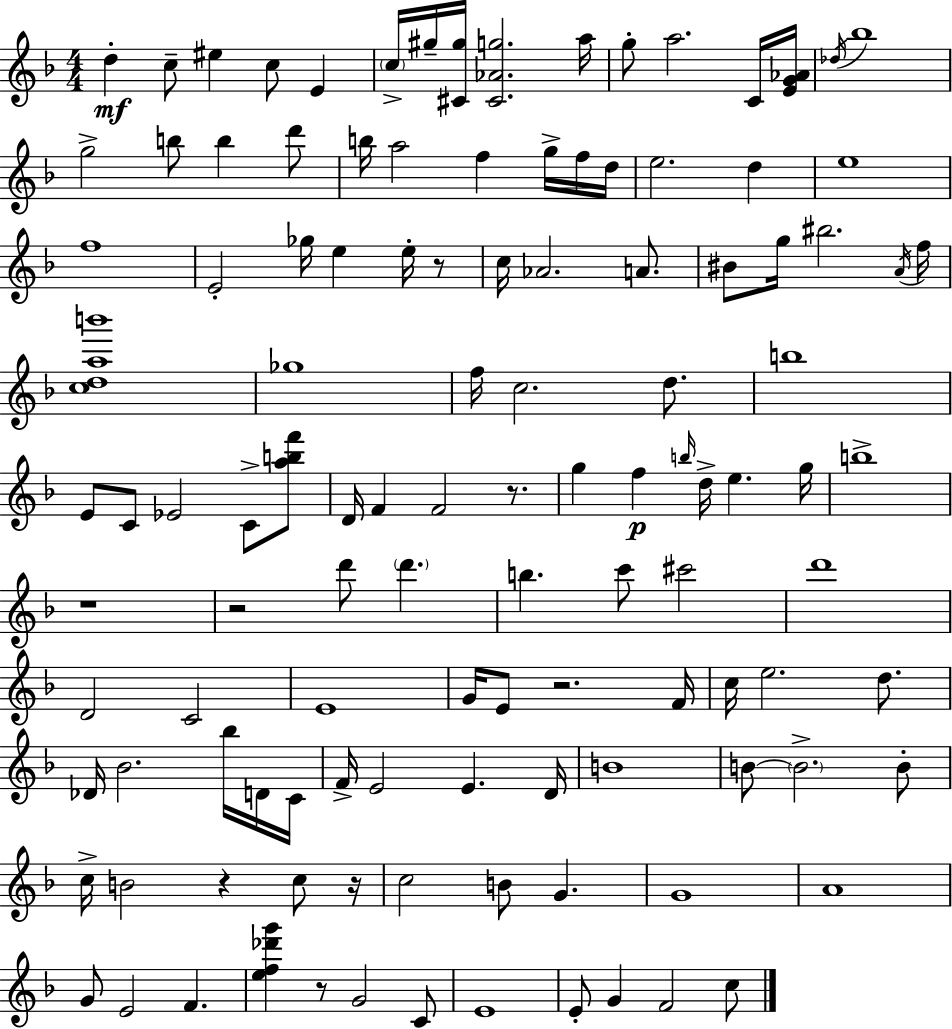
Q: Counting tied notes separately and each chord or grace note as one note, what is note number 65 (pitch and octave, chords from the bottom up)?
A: D6